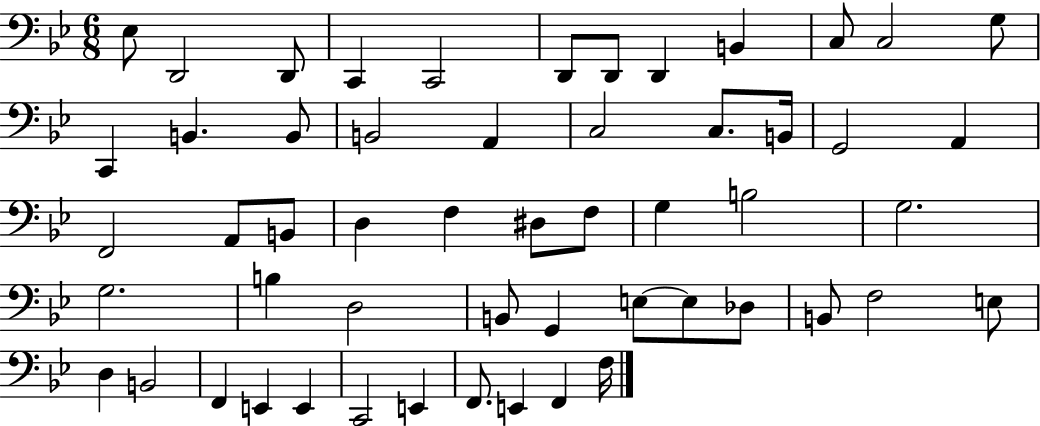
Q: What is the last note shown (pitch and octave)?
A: F3